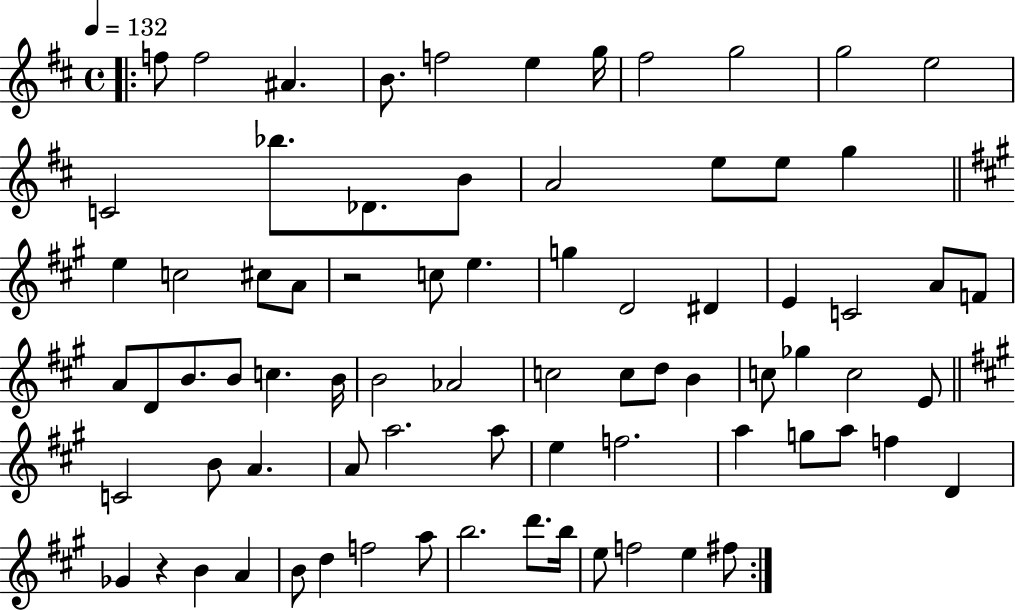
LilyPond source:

{
  \clef treble
  \time 4/4
  \defaultTimeSignature
  \key d \major
  \tempo 4 = 132
  \repeat volta 2 { \bar ".|:" f''8 f''2 ais'4. | b'8. f''2 e''4 g''16 | fis''2 g''2 | g''2 e''2 | \break c'2 bes''8. des'8. b'8 | a'2 e''8 e''8 g''4 | \bar "||" \break \key a \major e''4 c''2 cis''8 a'8 | r2 c''8 e''4. | g''4 d'2 dis'4 | e'4 c'2 a'8 f'8 | \break a'8 d'8 b'8. b'8 c''4. b'16 | b'2 aes'2 | c''2 c''8 d''8 b'4 | c''8 ges''4 c''2 e'8 | \break \bar "||" \break \key a \major c'2 b'8 a'4. | a'8 a''2. a''8 | e''4 f''2. | a''4 g''8 a''8 f''4 d'4 | \break ges'4 r4 b'4 a'4 | b'8 d''4 f''2 a''8 | b''2. d'''8. b''16 | e''8 f''2 e''4 fis''8 | \break }
}